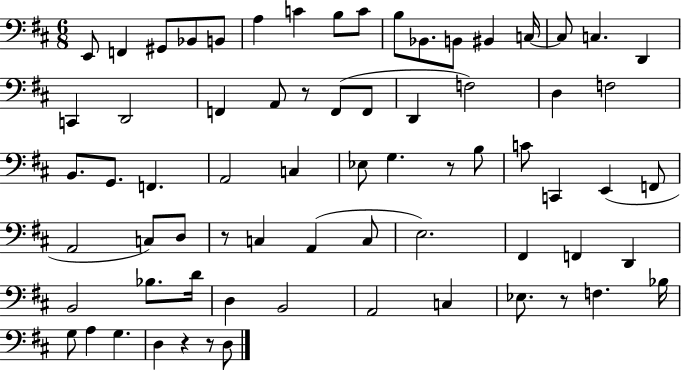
E2/e F2/q G#2/e Bb2/e B2/e A3/q C4/q B3/e C4/e B3/e Bb2/e. B2/e B#2/q C3/s C3/e C3/q. D2/q C2/q D2/h F2/q A2/e R/e F2/e F2/e D2/q F3/h D3/q F3/h B2/e. G2/e. F2/q. A2/h C3/q Eb3/e G3/q. R/e B3/e C4/e C2/q E2/q F2/e A2/h C3/e D3/e R/e C3/q A2/q C3/e E3/h. F#2/q F2/q D2/q B2/h Bb3/e. D4/s D3/q B2/h A2/h C3/q Eb3/e. R/e F3/q. Bb3/s G3/e A3/q G3/q. D3/q R/q R/e D3/e